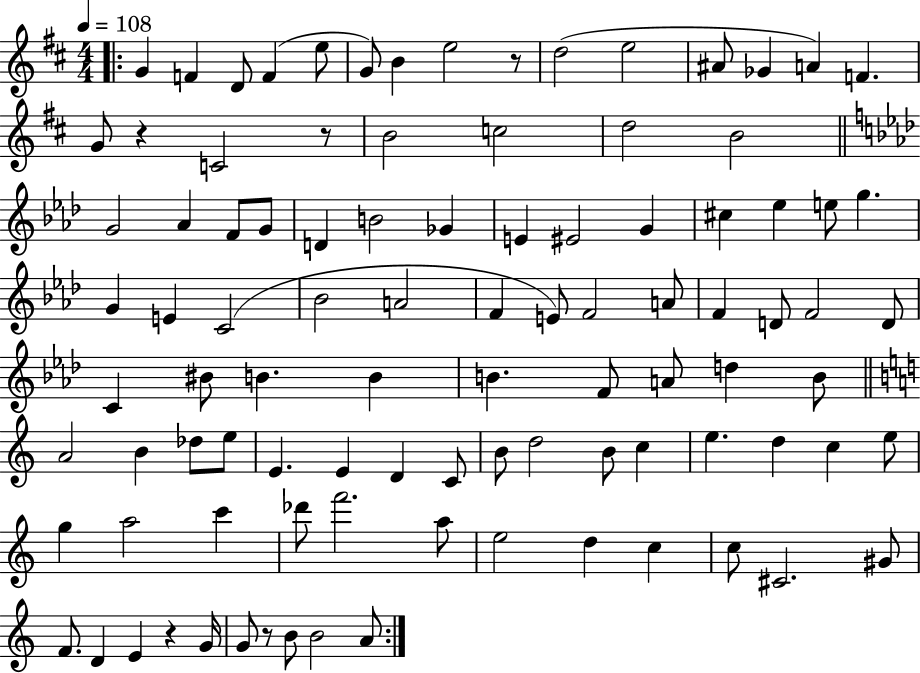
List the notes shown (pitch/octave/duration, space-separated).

G4/q F4/q D4/e F4/q E5/e G4/e B4/q E5/h R/e D5/h E5/h A#4/e Gb4/q A4/q F4/q. G4/e R/q C4/h R/e B4/h C5/h D5/h B4/h G4/h Ab4/q F4/e G4/e D4/q B4/h Gb4/q E4/q E#4/h G4/q C#5/q Eb5/q E5/e G5/q. G4/q E4/q C4/h Bb4/h A4/h F4/q E4/e F4/h A4/e F4/q D4/e F4/h D4/e C4/q B#4/e B4/q. B4/q B4/q. F4/e A4/e D5/q B4/e A4/h B4/q Db5/e E5/e E4/q. E4/q D4/q C4/e B4/e D5/h B4/e C5/q E5/q. D5/q C5/q E5/e G5/q A5/h C6/q Db6/e F6/h. A5/e E5/h D5/q C5/q C5/e C#4/h. G#4/e F4/e. D4/q E4/q R/q G4/s G4/e R/e B4/e B4/h A4/e